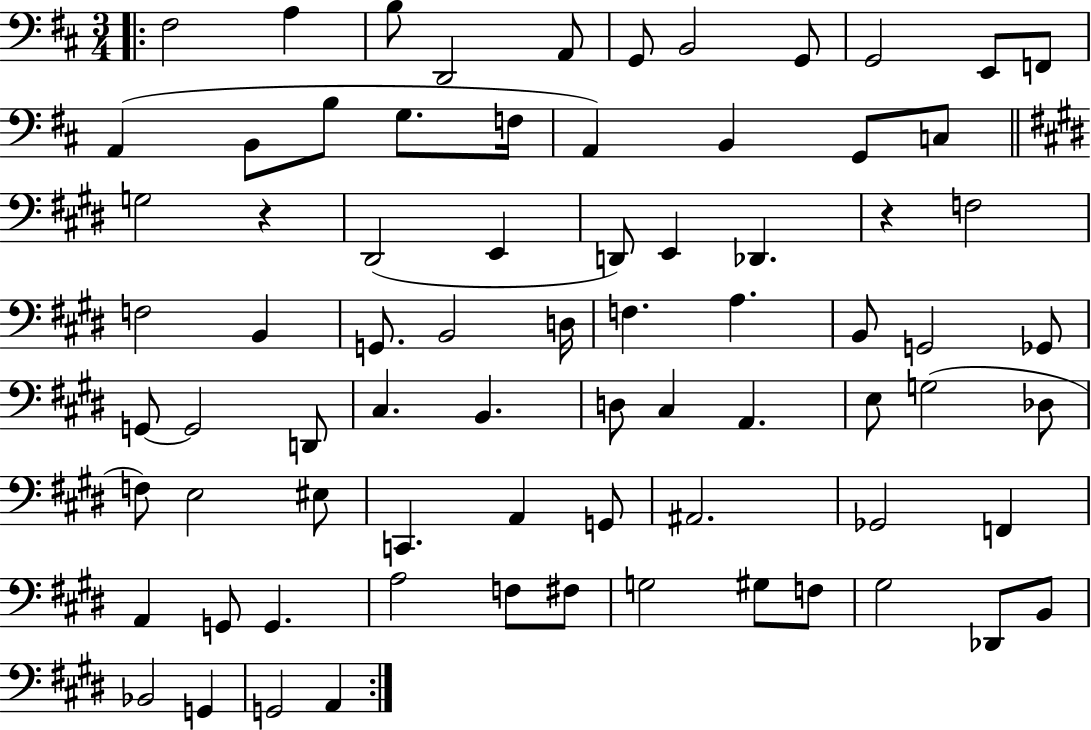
{
  \clef bass
  \numericTimeSignature
  \time 3/4
  \key d \major
  \repeat volta 2 { \bar ".|:" fis2 a4 | b8 d,2 a,8 | g,8 b,2 g,8 | g,2 e,8 f,8 | \break a,4( b,8 b8 g8. f16 | a,4) b,4 g,8 c8 | \bar "||" \break \key e \major g2 r4 | dis,2( e,4 | d,8) e,4 des,4. | r4 f2 | \break f2 b,4 | g,8. b,2 d16 | f4. a4. | b,8 g,2 ges,8 | \break g,8~ g,2 d,8 | cis4. b,4. | d8 cis4 a,4. | e8 g2( des8 | \break f8) e2 eis8 | c,4. a,4 g,8 | ais,2. | ges,2 f,4 | \break a,4 g,8 g,4. | a2 f8 fis8 | g2 gis8 f8 | gis2 des,8 b,8 | \break bes,2 g,4 | g,2 a,4 | }
}